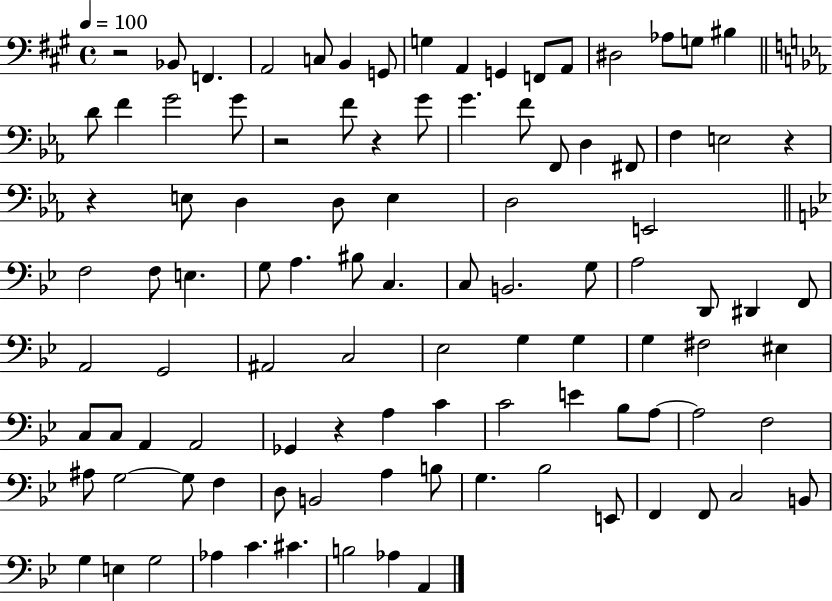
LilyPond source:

{
  \clef bass
  \time 4/4
  \defaultTimeSignature
  \key a \major
  \tempo 4 = 100
  r2 bes,8 f,4. | a,2 c8 b,4 g,8 | g4 a,4 g,4 f,8 a,8 | dis2 aes8 g8 bis4 | \break \bar "||" \break \key c \minor d'8 f'4 g'2 g'8 | r2 f'8 r4 g'8 | g'4. f'8 f,8 d4 fis,8 | f4 e2 r4 | \break r4 e8 d4 d8 e4 | d2 e,2 | \bar "||" \break \key bes \major f2 f8 e4. | g8 a4. bis8 c4. | c8 b,2. g8 | a2 d,8 dis,4 f,8 | \break a,2 g,2 | ais,2 c2 | ees2 g4 g4 | g4 fis2 eis4 | \break c8 c8 a,4 a,2 | ges,4 r4 a4 c'4 | c'2 e'4 bes8 a8~ | a2 f2 | \break ais8 g2~ g8 f4 | d8 b,2 a4 b8 | g4. bes2 e,8 | f,4 f,8 c2 b,8 | \break g4 e4 g2 | aes4 c'4. cis'4. | b2 aes4 a,4 | \bar "|."
}